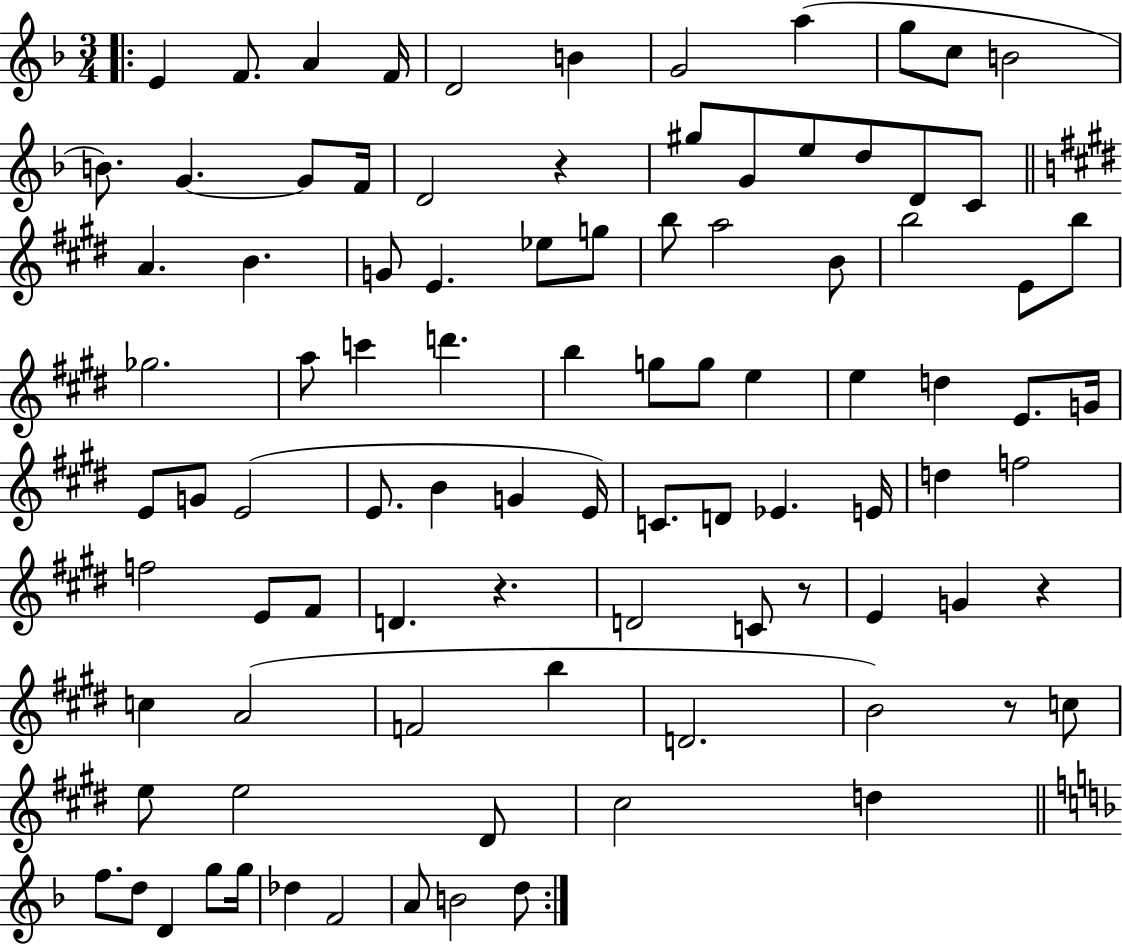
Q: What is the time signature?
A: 3/4